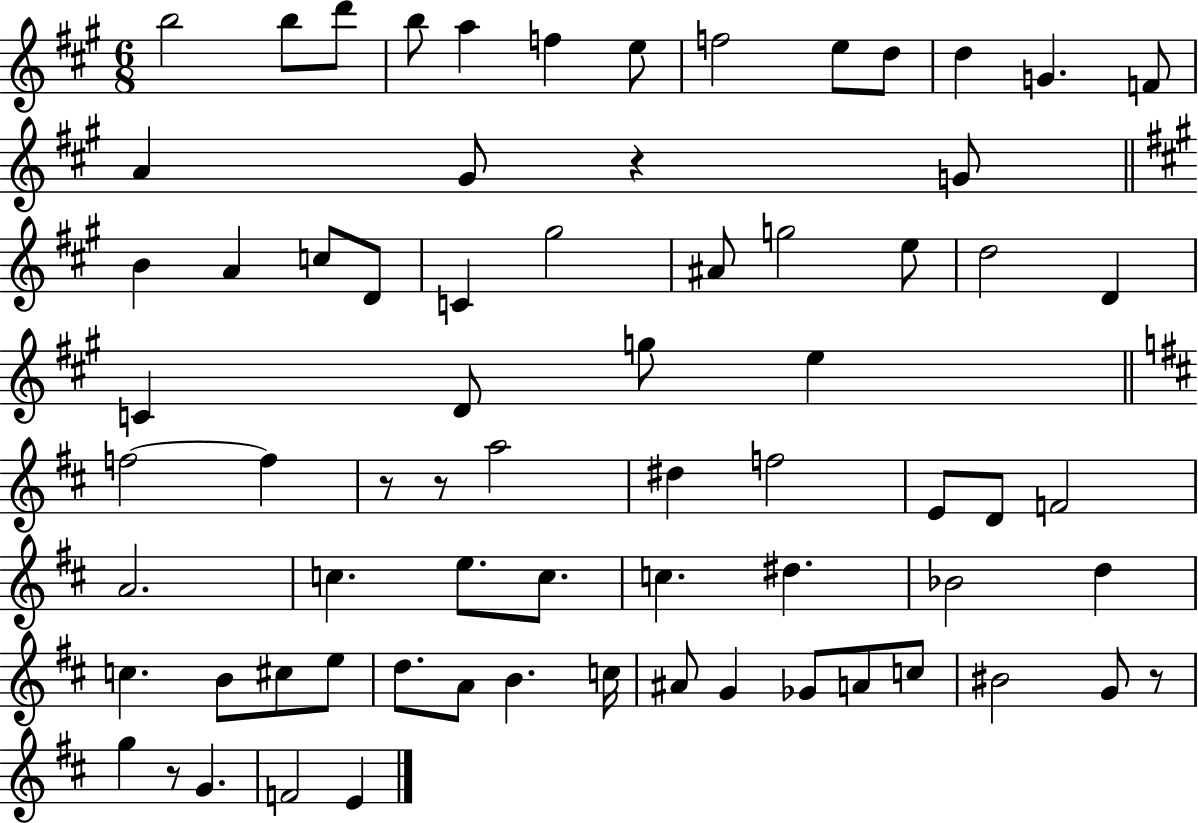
X:1
T:
M:6/8
L:1/8
K:A
b4 b d' | b a2 =f2 e | =f4 e d | d2 =G3 =F |
A2 G z2 =G ||
K:A
B2 A2 =c D | =C2 g4 | ^A =g4 e | d4 D2 |
=C2 D =g e2 ||
K:D
=f4- =f2 | z z a4 | ^d2 =f4 | E D =F4 |
A6 | =c3 e3/2 =c3/2 | =c3 ^d3 | _B4 d2 |
=c3 B ^c e | d3/2 A B3 =c/2 | ^A G2 _G =A =c | ^B4 G z |
g2 z G3 | =F4 E2 |]